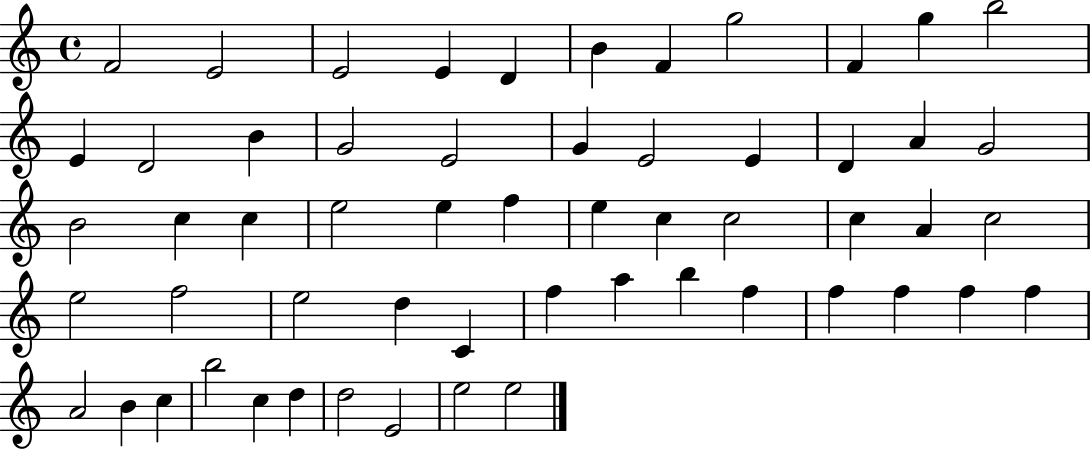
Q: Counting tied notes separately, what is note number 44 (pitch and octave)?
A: F5